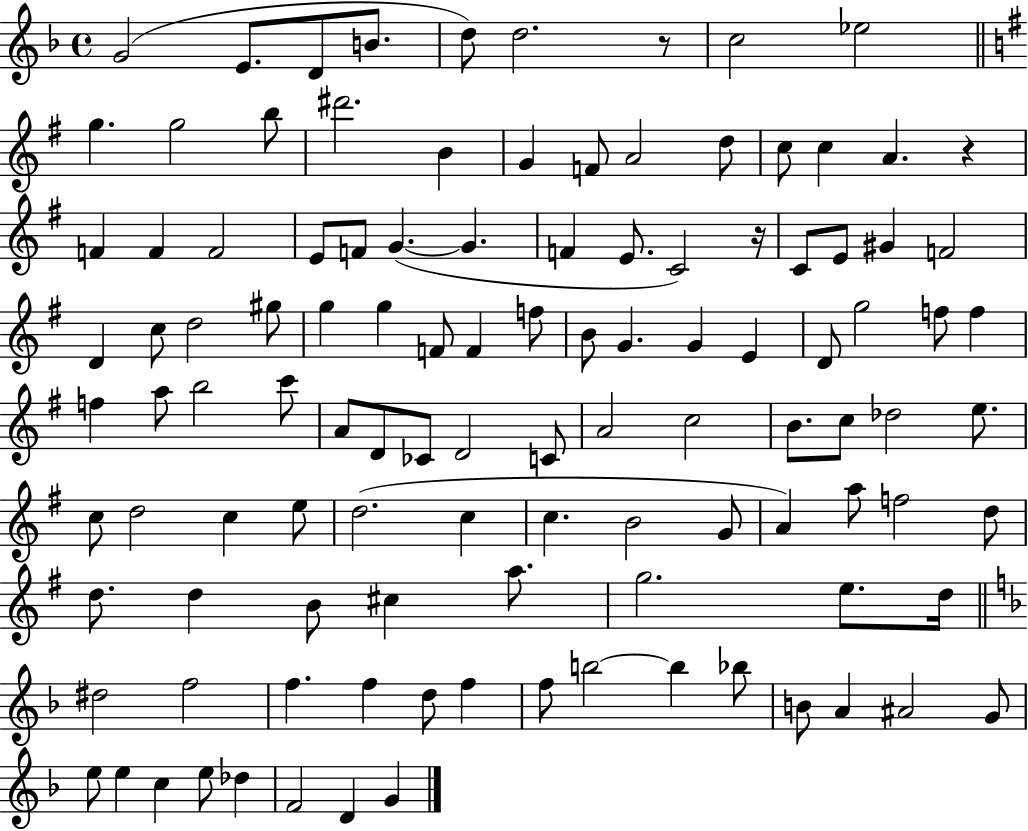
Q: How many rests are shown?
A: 3